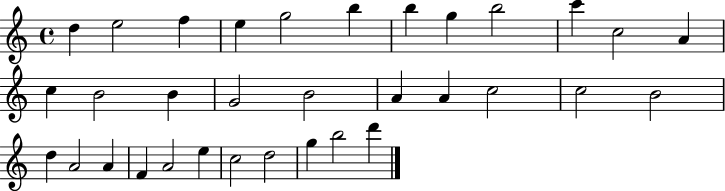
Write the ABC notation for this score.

X:1
T:
M:C
L:1/8
K:C
d2 e4 f2 | e2 g4 b2 | b2 g2 b4 | c'2 c4 A2 |
c2 B4 B2 | G4 B4 | A2 A2 c4 | c4 B4 |
d2 A4 A2 | F2 A4 e2 | c4 d4 | g2 b4 d'2 |]